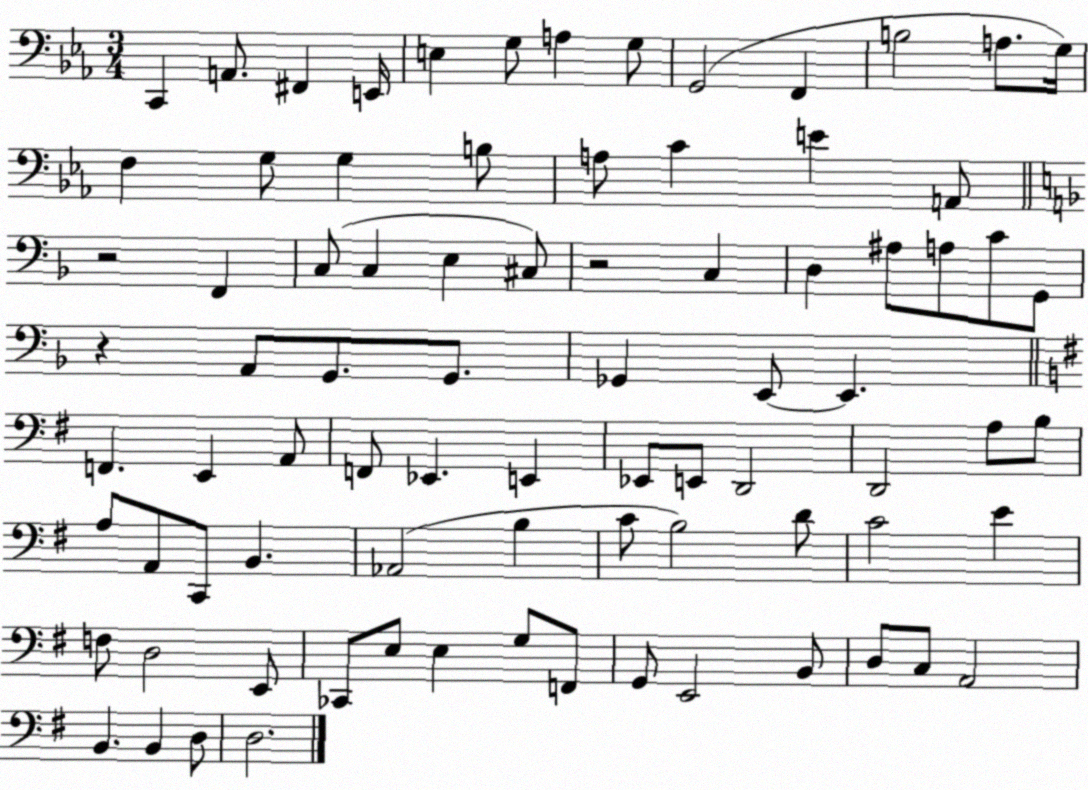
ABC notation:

X:1
T:
M:3/4
L:1/8
K:Eb clef=bass
C,,2 =A,,3/2 ^F,,2 =E,,/2 | =E,2 G, =A,2 G, | (G,,4 F,,2 | =B,4 =A,3/2 G,/2) |
F,2 G, G,2 =B, | =A, C2 =E2 =A,, ||
K:F clef=bass
z4 F,,2 | (C, C,2 E,2 ^C,) | z4 C,2 | D,2 ^A, =A, C G,, |
z2 A,, G,,3/2 G,,3/2 | _G,,2 E,,- E,,3 ||
K:G clef=bass
=F,,3 E,,2 A,, | =F,, _E,,3 =E,,2 | _E,, =E,, D,,4 | D,,4 A, B, |
A, A,, C,, B,,3 | (_A,,4 B,2 | C B,4) D | C4 E2 |
=F, D,4 E,, | _C,, E, E,2 G, =F,, | G,, E,,4 B,, | D, C, A,,4 |
B,,3 B,,2 D, | D,6 |]